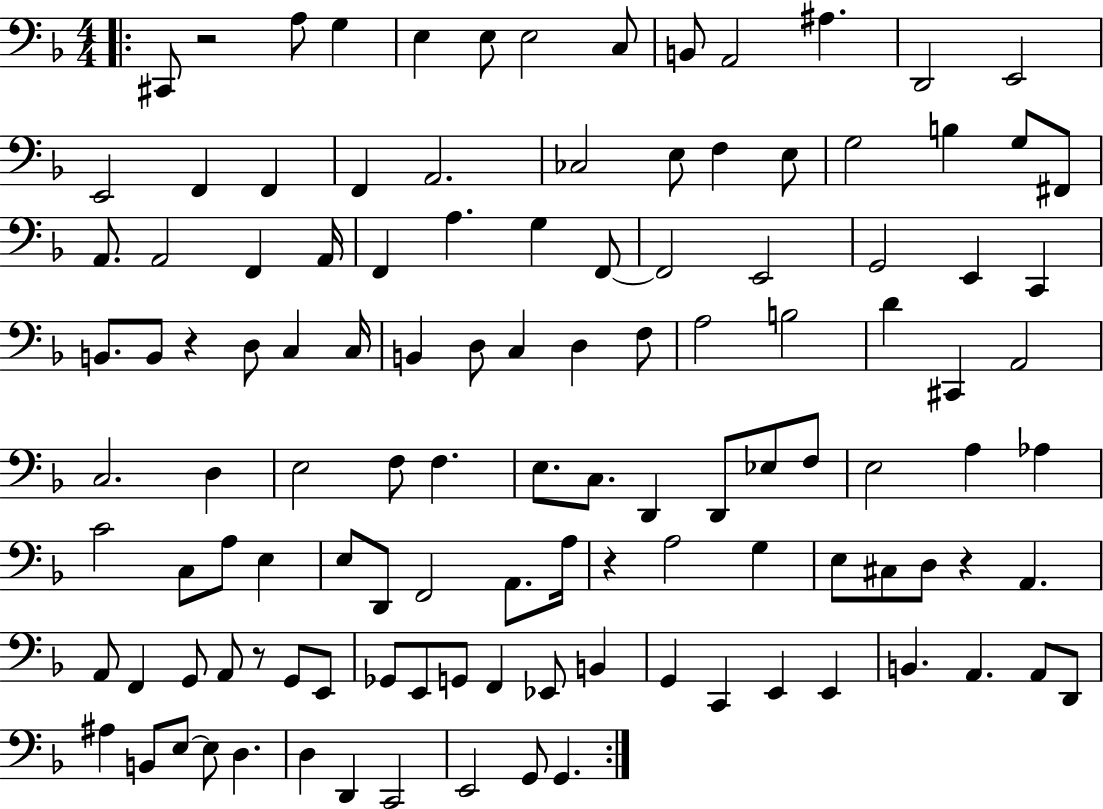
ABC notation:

X:1
T:
M:4/4
L:1/8
K:F clef=bass
|: ^C,, z4 A, G,2 | E,2 E, E,4 C, | =B,, A,,4 ^A,3 | D,,4 E,,4 |
E,,4 F,,2 F,,2 | F,,2 A,,6 | _C,4 E, F,2 E, | G,4 =B,2 G, ^F,, |
A,,3/2 A,,4 F,,2 A,,/2 | F,,2 A,3 G,2 F,,- | F,,4 E,,4 | G,,4 E,,2 C,,2 |
=B,,3/2 =B,, z2 D, C,2 C,/2 | =B,,2 D, C,2 D,2 F, | A,4 =B,4 | D2 ^C,,2 A,,4 |
C,6 D,2 | E,4 F, F,3 | E,3/2 C,3/2 D,,2 D,, _E, F, | E,4 A,2 _A,2 |
C4 C, A, E,2 | E, D,, F,,4 A,,3/2 A,/2 | z2 A,4 G,2 | E, ^C, D, z2 A,,3 |
A,, F,,2 G,, A,, z G,, E,, | _G,, E,, =G,, F,,2 _E,, =B,,2 | G,,2 C,,2 E,,2 E,,2 | =B,,3 A,,3 A,, D,, |
^A,2 =B,, E,- E, D,3 | D,2 D,,2 C,,4 | E,,4 G,, G,,3 :|